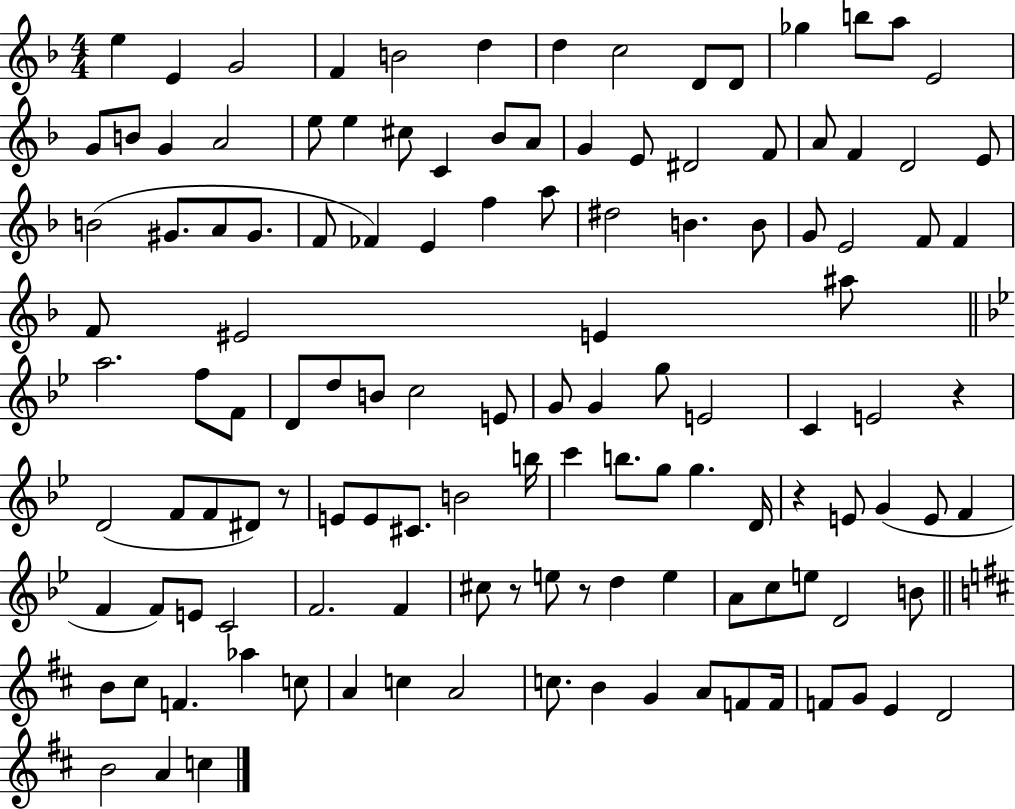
X:1
T:
M:4/4
L:1/8
K:F
e2 E2 G4 | F2 =B4 d2 | d2 c4 D D | _g2 =b a E4 |
G =B G2 A4 | e e2 ^c =C2 B A | G2 E ^D4 F | A F2 D4 E |
(=B4 ^G3/2 A ^G3/2 | F _F2) E2 =f2 a | ^d4 =B3 =B | G E4 F F2 |
F ^E4 =E2 ^a ||
K:Bb
a6 f F | D d =B c4 =E | G G2 g =E4 | C2 =E4 z2 |
(D4 F F ^D) z | =E =E ^C3/2 =B4 =b/2 | c'2 =b3/2 g g3 D/2 | z2 =E (G2 =E F2 |
F2 F) =E C4 | F6 F2 | ^c z =e z d2 =e2 | A c =e D4 =B ||
K:Bm
B c =F3 _a2 =c | A2 =c2 A4 | =c3/2 B2 G2 A =F =F/2 | =F G E2 D4 |
B4 A2 =c2 |]